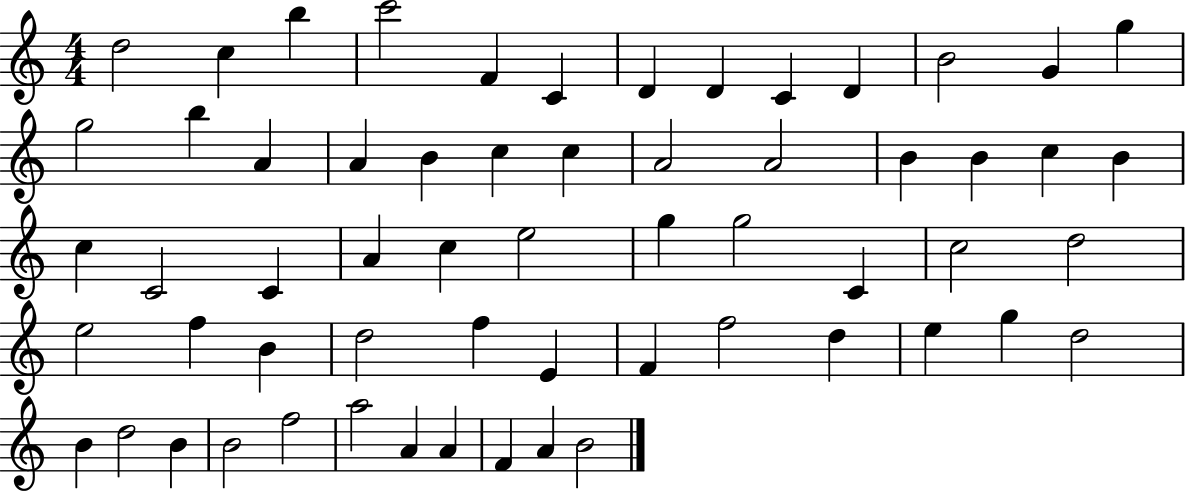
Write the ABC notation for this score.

X:1
T:
M:4/4
L:1/8
K:C
d4 c2 b2 | c'4 F2 C2 | D2 D2 C2 D2 | B4 G2 g2 |
g4 b2 A2 | A2 B2 c2 c2 | A4 A4 | B2 B2 c2 B2 |
c2 C4 C2 | A2 c2 e4 | g2 g4 C2 | c4 d4 |
e4 f2 B2 | d4 f2 E2 | F2 f4 d2 | e2 g2 d4 |
B2 d4 B2 | B4 f4 | a4 A2 A2 | F2 A2 B4 |]